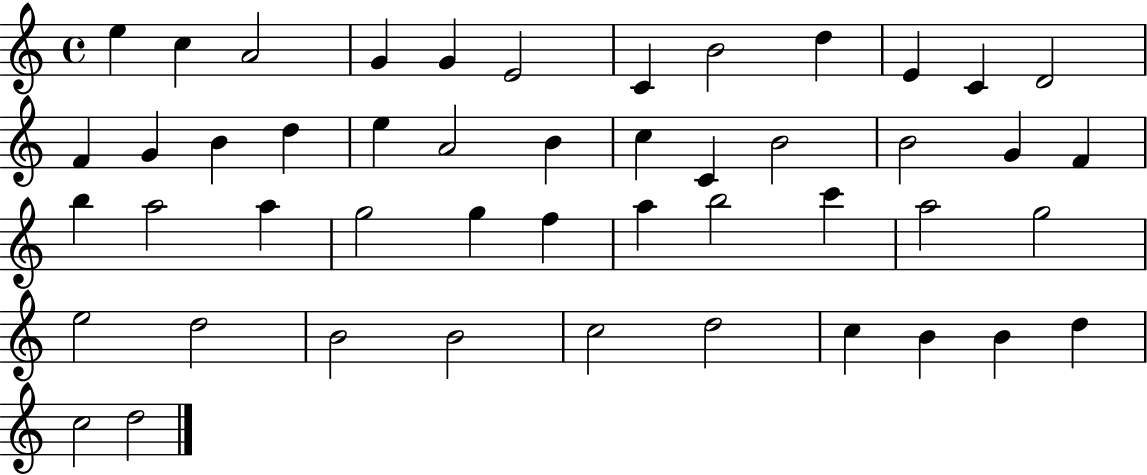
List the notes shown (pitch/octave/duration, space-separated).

E5/q C5/q A4/h G4/q G4/q E4/h C4/q B4/h D5/q E4/q C4/q D4/h F4/q G4/q B4/q D5/q E5/q A4/h B4/q C5/q C4/q B4/h B4/h G4/q F4/q B5/q A5/h A5/q G5/h G5/q F5/q A5/q B5/h C6/q A5/h G5/h E5/h D5/h B4/h B4/h C5/h D5/h C5/q B4/q B4/q D5/q C5/h D5/h